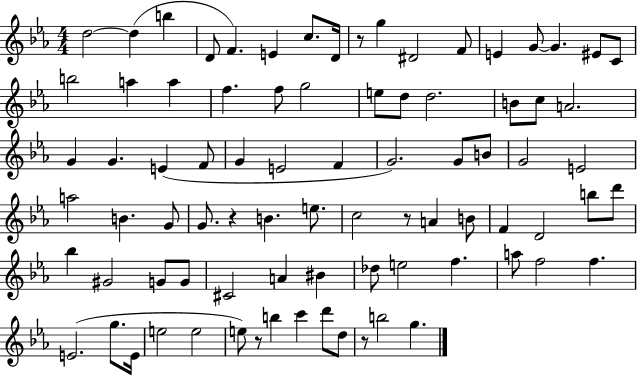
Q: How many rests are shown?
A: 5